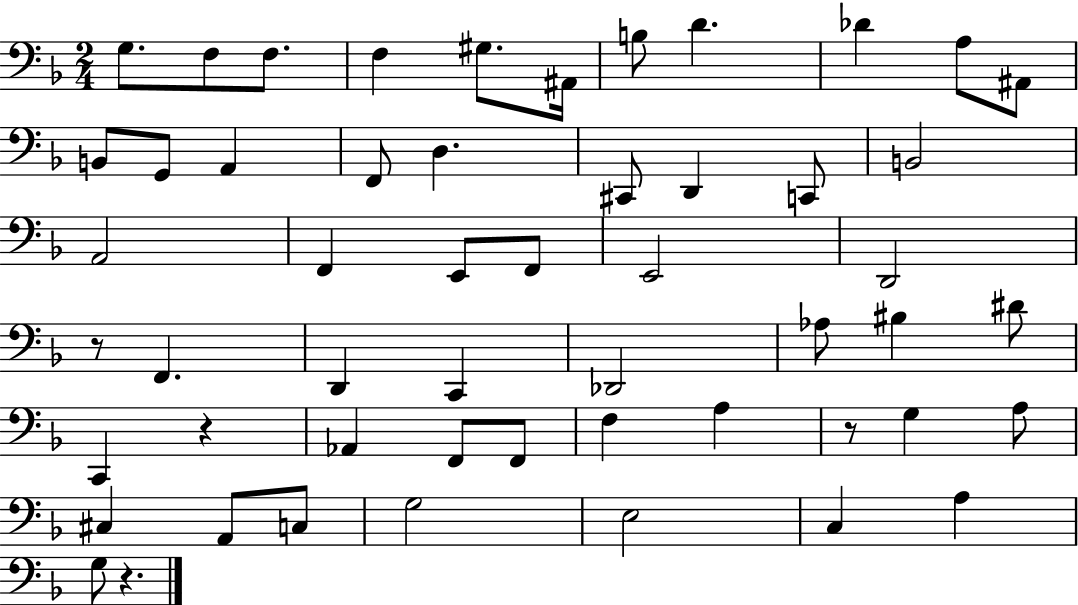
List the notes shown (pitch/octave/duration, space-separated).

G3/e. F3/e F3/e. F3/q G#3/e. A#2/s B3/e D4/q. Db4/q A3/e A#2/e B2/e G2/e A2/q F2/e D3/q. C#2/e D2/q C2/e B2/h A2/h F2/q E2/e F2/e E2/h D2/h R/e F2/q. D2/q C2/q Db2/h Ab3/e B#3/q D#4/e C2/q R/q Ab2/q F2/e F2/e F3/q A3/q R/e G3/q A3/e C#3/q A2/e C3/e G3/h E3/h C3/q A3/q G3/e R/q.